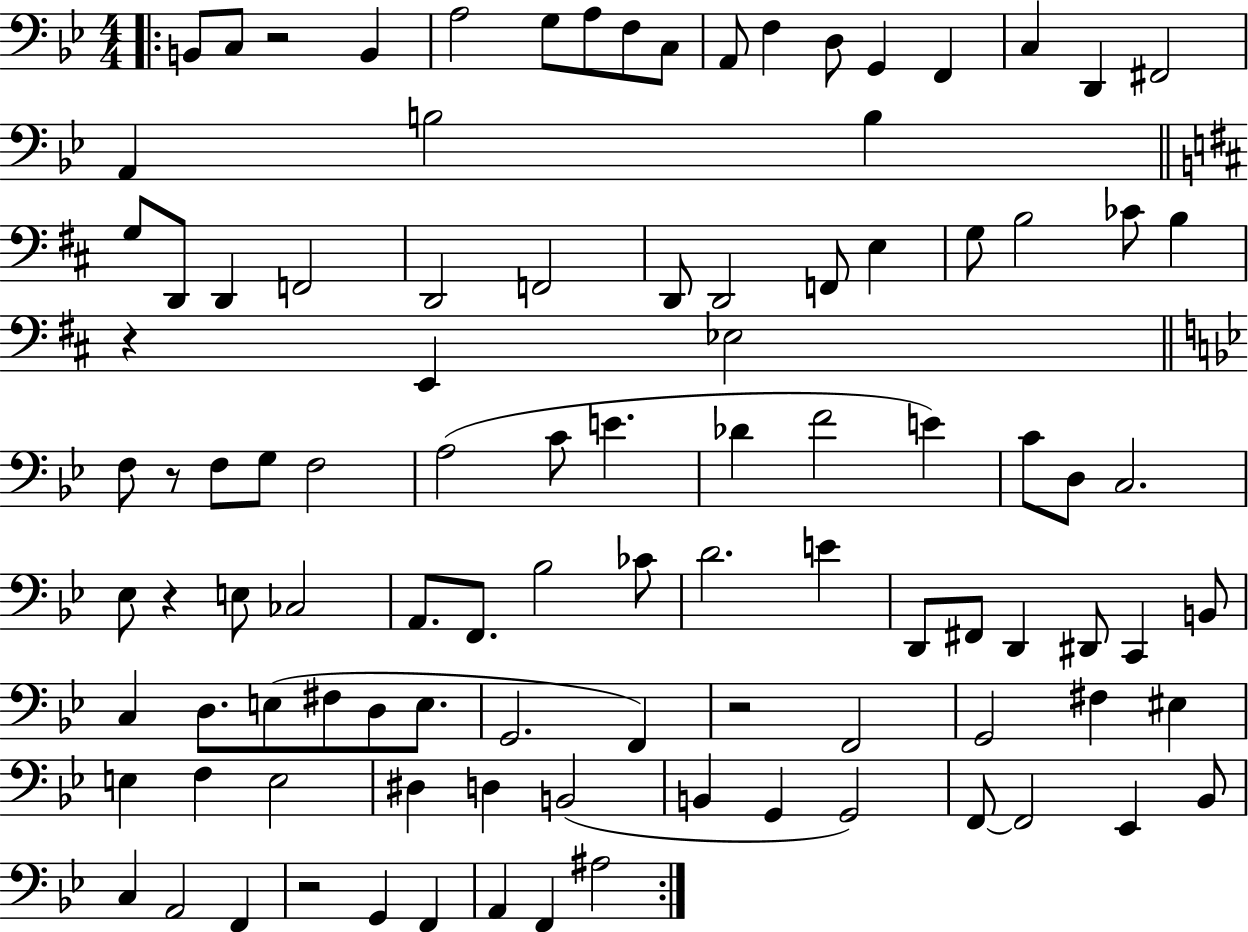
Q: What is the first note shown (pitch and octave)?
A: B2